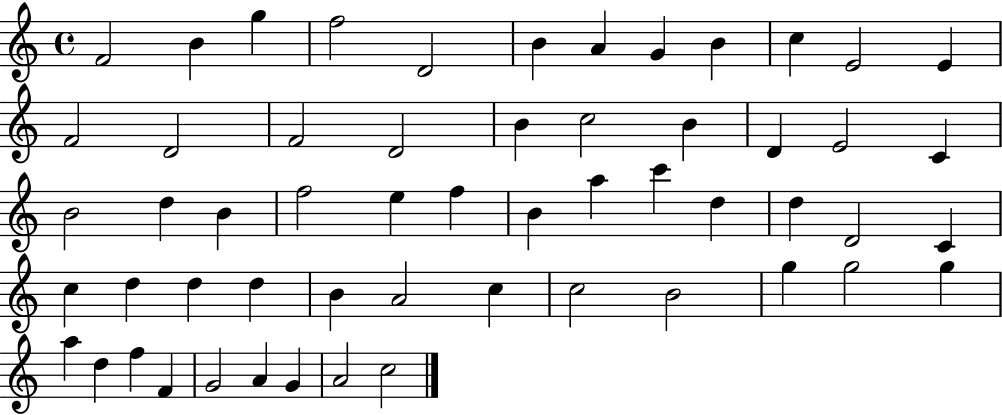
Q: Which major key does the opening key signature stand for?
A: C major